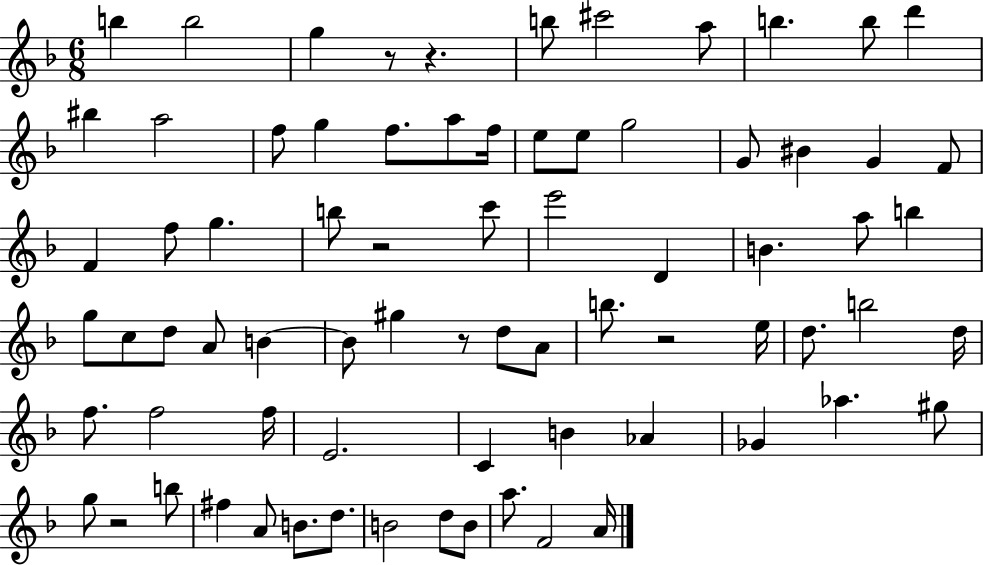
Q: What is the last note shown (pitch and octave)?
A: A4